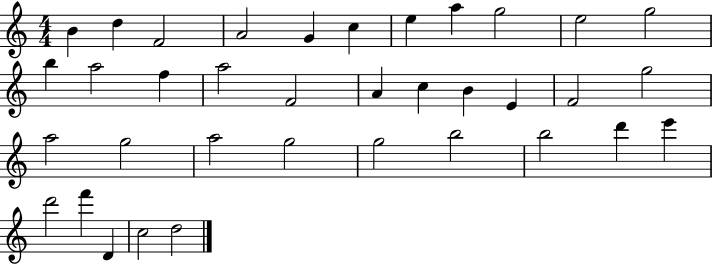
{
  \clef treble
  \numericTimeSignature
  \time 4/4
  \key c \major
  b'4 d''4 f'2 | a'2 g'4 c''4 | e''4 a''4 g''2 | e''2 g''2 | \break b''4 a''2 f''4 | a''2 f'2 | a'4 c''4 b'4 e'4 | f'2 g''2 | \break a''2 g''2 | a''2 g''2 | g''2 b''2 | b''2 d'''4 e'''4 | \break d'''2 f'''4 d'4 | c''2 d''2 | \bar "|."
}